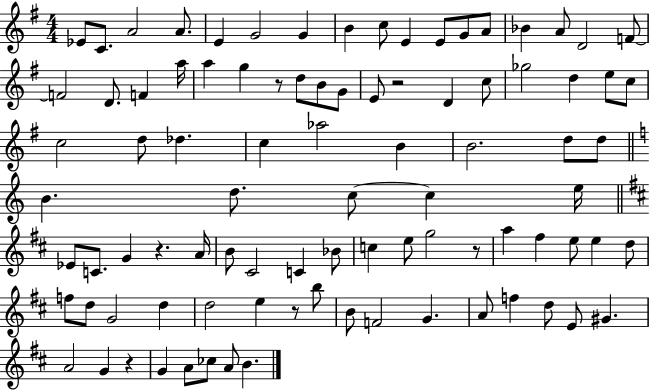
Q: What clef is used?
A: treble